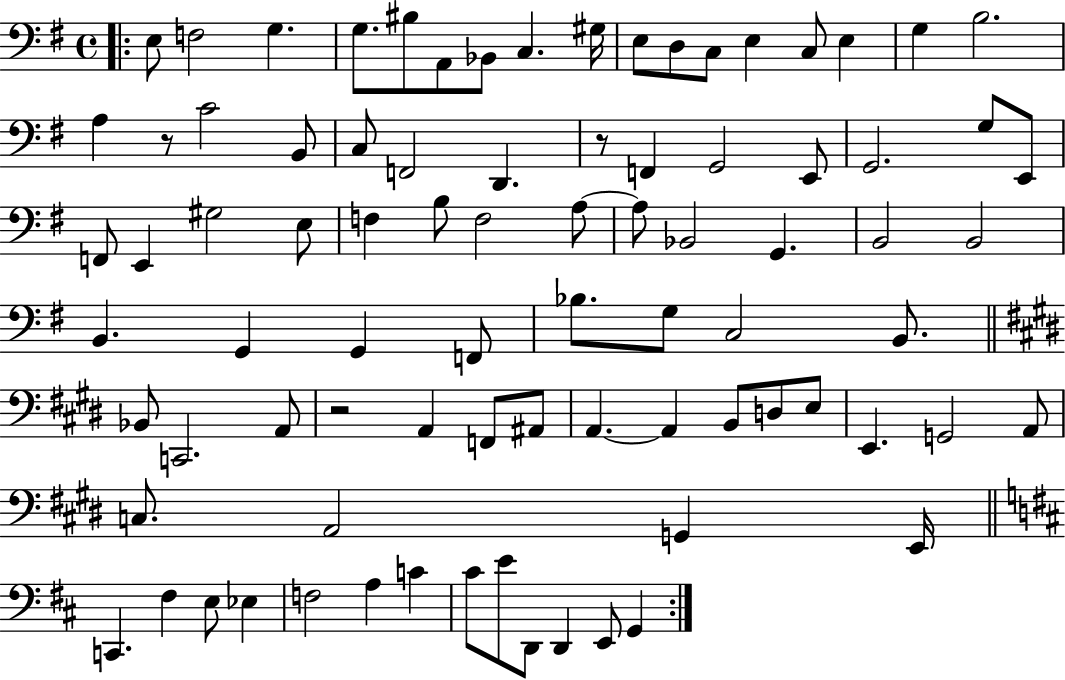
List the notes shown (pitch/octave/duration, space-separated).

E3/e F3/h G3/q. G3/e. B#3/e A2/e Bb2/e C3/q. G#3/s E3/e D3/e C3/e E3/q C3/e E3/q G3/q B3/h. A3/q R/e C4/h B2/e C3/e F2/h D2/q. R/e F2/q G2/h E2/e G2/h. G3/e E2/e F2/e E2/q G#3/h E3/e F3/q B3/e F3/h A3/e A3/e Bb2/h G2/q. B2/h B2/h B2/q. G2/q G2/q F2/e Bb3/e. G3/e C3/h B2/e. Bb2/e C2/h. A2/e R/h A2/q F2/e A#2/e A2/q. A2/q B2/e D3/e E3/e E2/q. G2/h A2/e C3/e. A2/h G2/q E2/s C2/q. F#3/q E3/e Eb3/q F3/h A3/q C4/q C#4/e E4/e D2/e D2/q E2/e G2/q